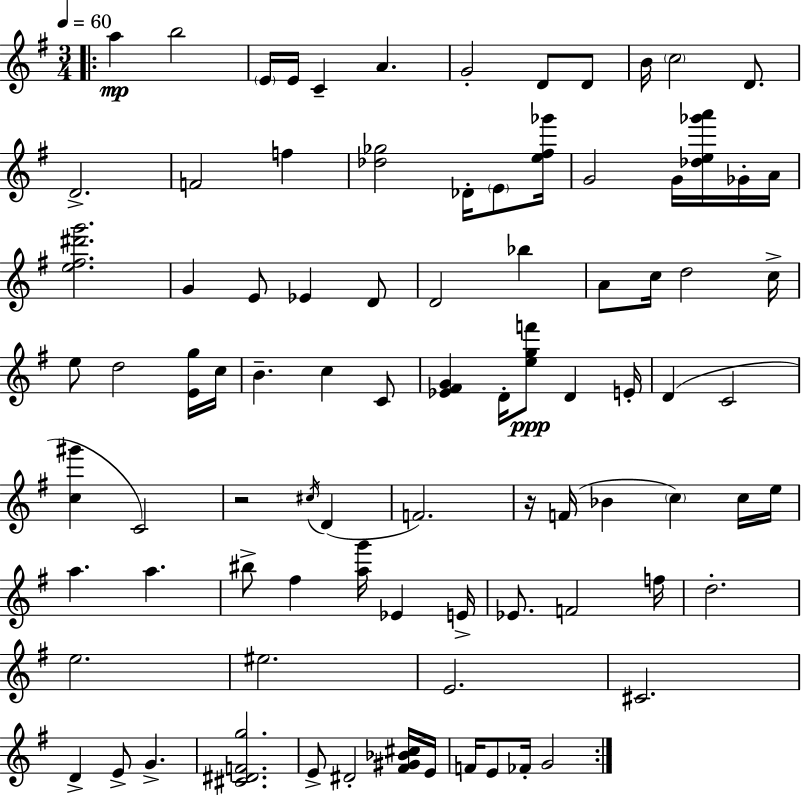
{
  \clef treble
  \numericTimeSignature
  \time 3/4
  \key g \major
  \tempo 4 = 60
  \repeat volta 2 { \bar ".|:" a''4\mp b''2 | \parenthesize e'16 e'16 c'4-- a'4. | g'2-. d'8 d'8 | b'16 \parenthesize c''2 d'8. | \break d'2.-> | f'2 f''4 | <des'' ges''>2 des'16-. \parenthesize e'8 <e'' fis'' ges'''>16 | g'2 g'16 <des'' e'' ges''' a'''>16 ges'16-. a'16 | \break <e'' fis'' dis''' g'''>2. | g'4 e'8 ees'4 d'8 | d'2 bes''4 | a'8 c''16 d''2 c''16-> | \break e''8 d''2 <e' g''>16 c''16 | b'4.-- c''4 c'8 | <ees' fis' g'>4 d'16-. <e'' g'' f'''>8\ppp d'4 e'16-. | d'4( c'2 | \break <c'' gis'''>4 c'2) | r2 \acciaccatura { cis''16 }( d'4 | f'2.) | r16 f'16( bes'4 \parenthesize c''4) c''16 e''16 | \break a''4. a''4. | bis''8-> fis''4 <a'' g'''>16 ees'4 e'16-> | ees'8. f'2 f''16 | d''2.-. | \break e''2. | eis''2. | e'2. | cis'2. | \break d'4-> e'8-> g'4.-> | <cis' dis' f' g''>2. | e'8-> dis'2-. <fis' gis' bes' cis''>16 e'16 | f'16 e'8 fes'16-. g'2 | \break }
}